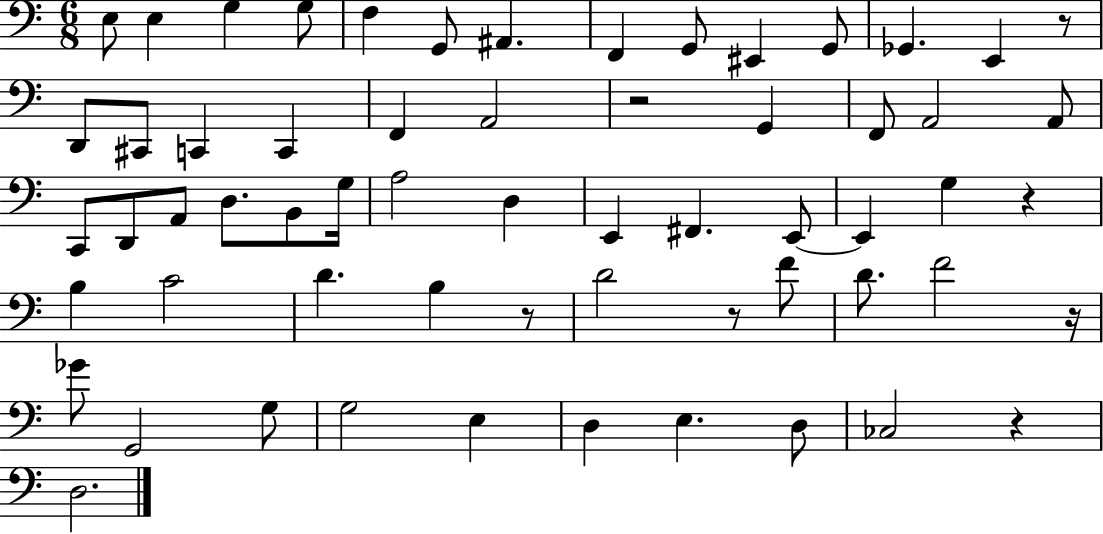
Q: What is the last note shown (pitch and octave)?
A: D3